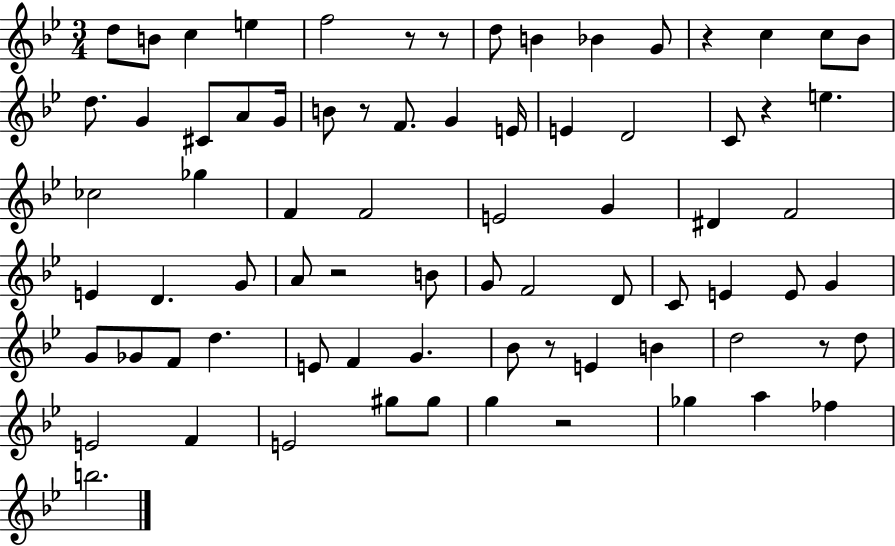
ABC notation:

X:1
T:
M:3/4
L:1/8
K:Bb
d =B c2 =e2 | f4 z z | d =B2 _B2 G | z2 c2 c B |
d3/2 G2 ^C A G/2 | =B z F3/2 G2 =E/2 | =E2 D4 | C z2 =e3 |
_c4 _g2 | F2 F4 | =E4 G2 | ^D2 F4 |
=E2 D3 G | A z4 =B | G F4 D | C =E2 =E G2 |
G _G F d3 | =E F2 G3 | B z =E2 =B2 | d4 z d |
=E4 F2 | =E4 ^g ^g | g2 z4 | _g2 a2 _f2 |
=b6 |]